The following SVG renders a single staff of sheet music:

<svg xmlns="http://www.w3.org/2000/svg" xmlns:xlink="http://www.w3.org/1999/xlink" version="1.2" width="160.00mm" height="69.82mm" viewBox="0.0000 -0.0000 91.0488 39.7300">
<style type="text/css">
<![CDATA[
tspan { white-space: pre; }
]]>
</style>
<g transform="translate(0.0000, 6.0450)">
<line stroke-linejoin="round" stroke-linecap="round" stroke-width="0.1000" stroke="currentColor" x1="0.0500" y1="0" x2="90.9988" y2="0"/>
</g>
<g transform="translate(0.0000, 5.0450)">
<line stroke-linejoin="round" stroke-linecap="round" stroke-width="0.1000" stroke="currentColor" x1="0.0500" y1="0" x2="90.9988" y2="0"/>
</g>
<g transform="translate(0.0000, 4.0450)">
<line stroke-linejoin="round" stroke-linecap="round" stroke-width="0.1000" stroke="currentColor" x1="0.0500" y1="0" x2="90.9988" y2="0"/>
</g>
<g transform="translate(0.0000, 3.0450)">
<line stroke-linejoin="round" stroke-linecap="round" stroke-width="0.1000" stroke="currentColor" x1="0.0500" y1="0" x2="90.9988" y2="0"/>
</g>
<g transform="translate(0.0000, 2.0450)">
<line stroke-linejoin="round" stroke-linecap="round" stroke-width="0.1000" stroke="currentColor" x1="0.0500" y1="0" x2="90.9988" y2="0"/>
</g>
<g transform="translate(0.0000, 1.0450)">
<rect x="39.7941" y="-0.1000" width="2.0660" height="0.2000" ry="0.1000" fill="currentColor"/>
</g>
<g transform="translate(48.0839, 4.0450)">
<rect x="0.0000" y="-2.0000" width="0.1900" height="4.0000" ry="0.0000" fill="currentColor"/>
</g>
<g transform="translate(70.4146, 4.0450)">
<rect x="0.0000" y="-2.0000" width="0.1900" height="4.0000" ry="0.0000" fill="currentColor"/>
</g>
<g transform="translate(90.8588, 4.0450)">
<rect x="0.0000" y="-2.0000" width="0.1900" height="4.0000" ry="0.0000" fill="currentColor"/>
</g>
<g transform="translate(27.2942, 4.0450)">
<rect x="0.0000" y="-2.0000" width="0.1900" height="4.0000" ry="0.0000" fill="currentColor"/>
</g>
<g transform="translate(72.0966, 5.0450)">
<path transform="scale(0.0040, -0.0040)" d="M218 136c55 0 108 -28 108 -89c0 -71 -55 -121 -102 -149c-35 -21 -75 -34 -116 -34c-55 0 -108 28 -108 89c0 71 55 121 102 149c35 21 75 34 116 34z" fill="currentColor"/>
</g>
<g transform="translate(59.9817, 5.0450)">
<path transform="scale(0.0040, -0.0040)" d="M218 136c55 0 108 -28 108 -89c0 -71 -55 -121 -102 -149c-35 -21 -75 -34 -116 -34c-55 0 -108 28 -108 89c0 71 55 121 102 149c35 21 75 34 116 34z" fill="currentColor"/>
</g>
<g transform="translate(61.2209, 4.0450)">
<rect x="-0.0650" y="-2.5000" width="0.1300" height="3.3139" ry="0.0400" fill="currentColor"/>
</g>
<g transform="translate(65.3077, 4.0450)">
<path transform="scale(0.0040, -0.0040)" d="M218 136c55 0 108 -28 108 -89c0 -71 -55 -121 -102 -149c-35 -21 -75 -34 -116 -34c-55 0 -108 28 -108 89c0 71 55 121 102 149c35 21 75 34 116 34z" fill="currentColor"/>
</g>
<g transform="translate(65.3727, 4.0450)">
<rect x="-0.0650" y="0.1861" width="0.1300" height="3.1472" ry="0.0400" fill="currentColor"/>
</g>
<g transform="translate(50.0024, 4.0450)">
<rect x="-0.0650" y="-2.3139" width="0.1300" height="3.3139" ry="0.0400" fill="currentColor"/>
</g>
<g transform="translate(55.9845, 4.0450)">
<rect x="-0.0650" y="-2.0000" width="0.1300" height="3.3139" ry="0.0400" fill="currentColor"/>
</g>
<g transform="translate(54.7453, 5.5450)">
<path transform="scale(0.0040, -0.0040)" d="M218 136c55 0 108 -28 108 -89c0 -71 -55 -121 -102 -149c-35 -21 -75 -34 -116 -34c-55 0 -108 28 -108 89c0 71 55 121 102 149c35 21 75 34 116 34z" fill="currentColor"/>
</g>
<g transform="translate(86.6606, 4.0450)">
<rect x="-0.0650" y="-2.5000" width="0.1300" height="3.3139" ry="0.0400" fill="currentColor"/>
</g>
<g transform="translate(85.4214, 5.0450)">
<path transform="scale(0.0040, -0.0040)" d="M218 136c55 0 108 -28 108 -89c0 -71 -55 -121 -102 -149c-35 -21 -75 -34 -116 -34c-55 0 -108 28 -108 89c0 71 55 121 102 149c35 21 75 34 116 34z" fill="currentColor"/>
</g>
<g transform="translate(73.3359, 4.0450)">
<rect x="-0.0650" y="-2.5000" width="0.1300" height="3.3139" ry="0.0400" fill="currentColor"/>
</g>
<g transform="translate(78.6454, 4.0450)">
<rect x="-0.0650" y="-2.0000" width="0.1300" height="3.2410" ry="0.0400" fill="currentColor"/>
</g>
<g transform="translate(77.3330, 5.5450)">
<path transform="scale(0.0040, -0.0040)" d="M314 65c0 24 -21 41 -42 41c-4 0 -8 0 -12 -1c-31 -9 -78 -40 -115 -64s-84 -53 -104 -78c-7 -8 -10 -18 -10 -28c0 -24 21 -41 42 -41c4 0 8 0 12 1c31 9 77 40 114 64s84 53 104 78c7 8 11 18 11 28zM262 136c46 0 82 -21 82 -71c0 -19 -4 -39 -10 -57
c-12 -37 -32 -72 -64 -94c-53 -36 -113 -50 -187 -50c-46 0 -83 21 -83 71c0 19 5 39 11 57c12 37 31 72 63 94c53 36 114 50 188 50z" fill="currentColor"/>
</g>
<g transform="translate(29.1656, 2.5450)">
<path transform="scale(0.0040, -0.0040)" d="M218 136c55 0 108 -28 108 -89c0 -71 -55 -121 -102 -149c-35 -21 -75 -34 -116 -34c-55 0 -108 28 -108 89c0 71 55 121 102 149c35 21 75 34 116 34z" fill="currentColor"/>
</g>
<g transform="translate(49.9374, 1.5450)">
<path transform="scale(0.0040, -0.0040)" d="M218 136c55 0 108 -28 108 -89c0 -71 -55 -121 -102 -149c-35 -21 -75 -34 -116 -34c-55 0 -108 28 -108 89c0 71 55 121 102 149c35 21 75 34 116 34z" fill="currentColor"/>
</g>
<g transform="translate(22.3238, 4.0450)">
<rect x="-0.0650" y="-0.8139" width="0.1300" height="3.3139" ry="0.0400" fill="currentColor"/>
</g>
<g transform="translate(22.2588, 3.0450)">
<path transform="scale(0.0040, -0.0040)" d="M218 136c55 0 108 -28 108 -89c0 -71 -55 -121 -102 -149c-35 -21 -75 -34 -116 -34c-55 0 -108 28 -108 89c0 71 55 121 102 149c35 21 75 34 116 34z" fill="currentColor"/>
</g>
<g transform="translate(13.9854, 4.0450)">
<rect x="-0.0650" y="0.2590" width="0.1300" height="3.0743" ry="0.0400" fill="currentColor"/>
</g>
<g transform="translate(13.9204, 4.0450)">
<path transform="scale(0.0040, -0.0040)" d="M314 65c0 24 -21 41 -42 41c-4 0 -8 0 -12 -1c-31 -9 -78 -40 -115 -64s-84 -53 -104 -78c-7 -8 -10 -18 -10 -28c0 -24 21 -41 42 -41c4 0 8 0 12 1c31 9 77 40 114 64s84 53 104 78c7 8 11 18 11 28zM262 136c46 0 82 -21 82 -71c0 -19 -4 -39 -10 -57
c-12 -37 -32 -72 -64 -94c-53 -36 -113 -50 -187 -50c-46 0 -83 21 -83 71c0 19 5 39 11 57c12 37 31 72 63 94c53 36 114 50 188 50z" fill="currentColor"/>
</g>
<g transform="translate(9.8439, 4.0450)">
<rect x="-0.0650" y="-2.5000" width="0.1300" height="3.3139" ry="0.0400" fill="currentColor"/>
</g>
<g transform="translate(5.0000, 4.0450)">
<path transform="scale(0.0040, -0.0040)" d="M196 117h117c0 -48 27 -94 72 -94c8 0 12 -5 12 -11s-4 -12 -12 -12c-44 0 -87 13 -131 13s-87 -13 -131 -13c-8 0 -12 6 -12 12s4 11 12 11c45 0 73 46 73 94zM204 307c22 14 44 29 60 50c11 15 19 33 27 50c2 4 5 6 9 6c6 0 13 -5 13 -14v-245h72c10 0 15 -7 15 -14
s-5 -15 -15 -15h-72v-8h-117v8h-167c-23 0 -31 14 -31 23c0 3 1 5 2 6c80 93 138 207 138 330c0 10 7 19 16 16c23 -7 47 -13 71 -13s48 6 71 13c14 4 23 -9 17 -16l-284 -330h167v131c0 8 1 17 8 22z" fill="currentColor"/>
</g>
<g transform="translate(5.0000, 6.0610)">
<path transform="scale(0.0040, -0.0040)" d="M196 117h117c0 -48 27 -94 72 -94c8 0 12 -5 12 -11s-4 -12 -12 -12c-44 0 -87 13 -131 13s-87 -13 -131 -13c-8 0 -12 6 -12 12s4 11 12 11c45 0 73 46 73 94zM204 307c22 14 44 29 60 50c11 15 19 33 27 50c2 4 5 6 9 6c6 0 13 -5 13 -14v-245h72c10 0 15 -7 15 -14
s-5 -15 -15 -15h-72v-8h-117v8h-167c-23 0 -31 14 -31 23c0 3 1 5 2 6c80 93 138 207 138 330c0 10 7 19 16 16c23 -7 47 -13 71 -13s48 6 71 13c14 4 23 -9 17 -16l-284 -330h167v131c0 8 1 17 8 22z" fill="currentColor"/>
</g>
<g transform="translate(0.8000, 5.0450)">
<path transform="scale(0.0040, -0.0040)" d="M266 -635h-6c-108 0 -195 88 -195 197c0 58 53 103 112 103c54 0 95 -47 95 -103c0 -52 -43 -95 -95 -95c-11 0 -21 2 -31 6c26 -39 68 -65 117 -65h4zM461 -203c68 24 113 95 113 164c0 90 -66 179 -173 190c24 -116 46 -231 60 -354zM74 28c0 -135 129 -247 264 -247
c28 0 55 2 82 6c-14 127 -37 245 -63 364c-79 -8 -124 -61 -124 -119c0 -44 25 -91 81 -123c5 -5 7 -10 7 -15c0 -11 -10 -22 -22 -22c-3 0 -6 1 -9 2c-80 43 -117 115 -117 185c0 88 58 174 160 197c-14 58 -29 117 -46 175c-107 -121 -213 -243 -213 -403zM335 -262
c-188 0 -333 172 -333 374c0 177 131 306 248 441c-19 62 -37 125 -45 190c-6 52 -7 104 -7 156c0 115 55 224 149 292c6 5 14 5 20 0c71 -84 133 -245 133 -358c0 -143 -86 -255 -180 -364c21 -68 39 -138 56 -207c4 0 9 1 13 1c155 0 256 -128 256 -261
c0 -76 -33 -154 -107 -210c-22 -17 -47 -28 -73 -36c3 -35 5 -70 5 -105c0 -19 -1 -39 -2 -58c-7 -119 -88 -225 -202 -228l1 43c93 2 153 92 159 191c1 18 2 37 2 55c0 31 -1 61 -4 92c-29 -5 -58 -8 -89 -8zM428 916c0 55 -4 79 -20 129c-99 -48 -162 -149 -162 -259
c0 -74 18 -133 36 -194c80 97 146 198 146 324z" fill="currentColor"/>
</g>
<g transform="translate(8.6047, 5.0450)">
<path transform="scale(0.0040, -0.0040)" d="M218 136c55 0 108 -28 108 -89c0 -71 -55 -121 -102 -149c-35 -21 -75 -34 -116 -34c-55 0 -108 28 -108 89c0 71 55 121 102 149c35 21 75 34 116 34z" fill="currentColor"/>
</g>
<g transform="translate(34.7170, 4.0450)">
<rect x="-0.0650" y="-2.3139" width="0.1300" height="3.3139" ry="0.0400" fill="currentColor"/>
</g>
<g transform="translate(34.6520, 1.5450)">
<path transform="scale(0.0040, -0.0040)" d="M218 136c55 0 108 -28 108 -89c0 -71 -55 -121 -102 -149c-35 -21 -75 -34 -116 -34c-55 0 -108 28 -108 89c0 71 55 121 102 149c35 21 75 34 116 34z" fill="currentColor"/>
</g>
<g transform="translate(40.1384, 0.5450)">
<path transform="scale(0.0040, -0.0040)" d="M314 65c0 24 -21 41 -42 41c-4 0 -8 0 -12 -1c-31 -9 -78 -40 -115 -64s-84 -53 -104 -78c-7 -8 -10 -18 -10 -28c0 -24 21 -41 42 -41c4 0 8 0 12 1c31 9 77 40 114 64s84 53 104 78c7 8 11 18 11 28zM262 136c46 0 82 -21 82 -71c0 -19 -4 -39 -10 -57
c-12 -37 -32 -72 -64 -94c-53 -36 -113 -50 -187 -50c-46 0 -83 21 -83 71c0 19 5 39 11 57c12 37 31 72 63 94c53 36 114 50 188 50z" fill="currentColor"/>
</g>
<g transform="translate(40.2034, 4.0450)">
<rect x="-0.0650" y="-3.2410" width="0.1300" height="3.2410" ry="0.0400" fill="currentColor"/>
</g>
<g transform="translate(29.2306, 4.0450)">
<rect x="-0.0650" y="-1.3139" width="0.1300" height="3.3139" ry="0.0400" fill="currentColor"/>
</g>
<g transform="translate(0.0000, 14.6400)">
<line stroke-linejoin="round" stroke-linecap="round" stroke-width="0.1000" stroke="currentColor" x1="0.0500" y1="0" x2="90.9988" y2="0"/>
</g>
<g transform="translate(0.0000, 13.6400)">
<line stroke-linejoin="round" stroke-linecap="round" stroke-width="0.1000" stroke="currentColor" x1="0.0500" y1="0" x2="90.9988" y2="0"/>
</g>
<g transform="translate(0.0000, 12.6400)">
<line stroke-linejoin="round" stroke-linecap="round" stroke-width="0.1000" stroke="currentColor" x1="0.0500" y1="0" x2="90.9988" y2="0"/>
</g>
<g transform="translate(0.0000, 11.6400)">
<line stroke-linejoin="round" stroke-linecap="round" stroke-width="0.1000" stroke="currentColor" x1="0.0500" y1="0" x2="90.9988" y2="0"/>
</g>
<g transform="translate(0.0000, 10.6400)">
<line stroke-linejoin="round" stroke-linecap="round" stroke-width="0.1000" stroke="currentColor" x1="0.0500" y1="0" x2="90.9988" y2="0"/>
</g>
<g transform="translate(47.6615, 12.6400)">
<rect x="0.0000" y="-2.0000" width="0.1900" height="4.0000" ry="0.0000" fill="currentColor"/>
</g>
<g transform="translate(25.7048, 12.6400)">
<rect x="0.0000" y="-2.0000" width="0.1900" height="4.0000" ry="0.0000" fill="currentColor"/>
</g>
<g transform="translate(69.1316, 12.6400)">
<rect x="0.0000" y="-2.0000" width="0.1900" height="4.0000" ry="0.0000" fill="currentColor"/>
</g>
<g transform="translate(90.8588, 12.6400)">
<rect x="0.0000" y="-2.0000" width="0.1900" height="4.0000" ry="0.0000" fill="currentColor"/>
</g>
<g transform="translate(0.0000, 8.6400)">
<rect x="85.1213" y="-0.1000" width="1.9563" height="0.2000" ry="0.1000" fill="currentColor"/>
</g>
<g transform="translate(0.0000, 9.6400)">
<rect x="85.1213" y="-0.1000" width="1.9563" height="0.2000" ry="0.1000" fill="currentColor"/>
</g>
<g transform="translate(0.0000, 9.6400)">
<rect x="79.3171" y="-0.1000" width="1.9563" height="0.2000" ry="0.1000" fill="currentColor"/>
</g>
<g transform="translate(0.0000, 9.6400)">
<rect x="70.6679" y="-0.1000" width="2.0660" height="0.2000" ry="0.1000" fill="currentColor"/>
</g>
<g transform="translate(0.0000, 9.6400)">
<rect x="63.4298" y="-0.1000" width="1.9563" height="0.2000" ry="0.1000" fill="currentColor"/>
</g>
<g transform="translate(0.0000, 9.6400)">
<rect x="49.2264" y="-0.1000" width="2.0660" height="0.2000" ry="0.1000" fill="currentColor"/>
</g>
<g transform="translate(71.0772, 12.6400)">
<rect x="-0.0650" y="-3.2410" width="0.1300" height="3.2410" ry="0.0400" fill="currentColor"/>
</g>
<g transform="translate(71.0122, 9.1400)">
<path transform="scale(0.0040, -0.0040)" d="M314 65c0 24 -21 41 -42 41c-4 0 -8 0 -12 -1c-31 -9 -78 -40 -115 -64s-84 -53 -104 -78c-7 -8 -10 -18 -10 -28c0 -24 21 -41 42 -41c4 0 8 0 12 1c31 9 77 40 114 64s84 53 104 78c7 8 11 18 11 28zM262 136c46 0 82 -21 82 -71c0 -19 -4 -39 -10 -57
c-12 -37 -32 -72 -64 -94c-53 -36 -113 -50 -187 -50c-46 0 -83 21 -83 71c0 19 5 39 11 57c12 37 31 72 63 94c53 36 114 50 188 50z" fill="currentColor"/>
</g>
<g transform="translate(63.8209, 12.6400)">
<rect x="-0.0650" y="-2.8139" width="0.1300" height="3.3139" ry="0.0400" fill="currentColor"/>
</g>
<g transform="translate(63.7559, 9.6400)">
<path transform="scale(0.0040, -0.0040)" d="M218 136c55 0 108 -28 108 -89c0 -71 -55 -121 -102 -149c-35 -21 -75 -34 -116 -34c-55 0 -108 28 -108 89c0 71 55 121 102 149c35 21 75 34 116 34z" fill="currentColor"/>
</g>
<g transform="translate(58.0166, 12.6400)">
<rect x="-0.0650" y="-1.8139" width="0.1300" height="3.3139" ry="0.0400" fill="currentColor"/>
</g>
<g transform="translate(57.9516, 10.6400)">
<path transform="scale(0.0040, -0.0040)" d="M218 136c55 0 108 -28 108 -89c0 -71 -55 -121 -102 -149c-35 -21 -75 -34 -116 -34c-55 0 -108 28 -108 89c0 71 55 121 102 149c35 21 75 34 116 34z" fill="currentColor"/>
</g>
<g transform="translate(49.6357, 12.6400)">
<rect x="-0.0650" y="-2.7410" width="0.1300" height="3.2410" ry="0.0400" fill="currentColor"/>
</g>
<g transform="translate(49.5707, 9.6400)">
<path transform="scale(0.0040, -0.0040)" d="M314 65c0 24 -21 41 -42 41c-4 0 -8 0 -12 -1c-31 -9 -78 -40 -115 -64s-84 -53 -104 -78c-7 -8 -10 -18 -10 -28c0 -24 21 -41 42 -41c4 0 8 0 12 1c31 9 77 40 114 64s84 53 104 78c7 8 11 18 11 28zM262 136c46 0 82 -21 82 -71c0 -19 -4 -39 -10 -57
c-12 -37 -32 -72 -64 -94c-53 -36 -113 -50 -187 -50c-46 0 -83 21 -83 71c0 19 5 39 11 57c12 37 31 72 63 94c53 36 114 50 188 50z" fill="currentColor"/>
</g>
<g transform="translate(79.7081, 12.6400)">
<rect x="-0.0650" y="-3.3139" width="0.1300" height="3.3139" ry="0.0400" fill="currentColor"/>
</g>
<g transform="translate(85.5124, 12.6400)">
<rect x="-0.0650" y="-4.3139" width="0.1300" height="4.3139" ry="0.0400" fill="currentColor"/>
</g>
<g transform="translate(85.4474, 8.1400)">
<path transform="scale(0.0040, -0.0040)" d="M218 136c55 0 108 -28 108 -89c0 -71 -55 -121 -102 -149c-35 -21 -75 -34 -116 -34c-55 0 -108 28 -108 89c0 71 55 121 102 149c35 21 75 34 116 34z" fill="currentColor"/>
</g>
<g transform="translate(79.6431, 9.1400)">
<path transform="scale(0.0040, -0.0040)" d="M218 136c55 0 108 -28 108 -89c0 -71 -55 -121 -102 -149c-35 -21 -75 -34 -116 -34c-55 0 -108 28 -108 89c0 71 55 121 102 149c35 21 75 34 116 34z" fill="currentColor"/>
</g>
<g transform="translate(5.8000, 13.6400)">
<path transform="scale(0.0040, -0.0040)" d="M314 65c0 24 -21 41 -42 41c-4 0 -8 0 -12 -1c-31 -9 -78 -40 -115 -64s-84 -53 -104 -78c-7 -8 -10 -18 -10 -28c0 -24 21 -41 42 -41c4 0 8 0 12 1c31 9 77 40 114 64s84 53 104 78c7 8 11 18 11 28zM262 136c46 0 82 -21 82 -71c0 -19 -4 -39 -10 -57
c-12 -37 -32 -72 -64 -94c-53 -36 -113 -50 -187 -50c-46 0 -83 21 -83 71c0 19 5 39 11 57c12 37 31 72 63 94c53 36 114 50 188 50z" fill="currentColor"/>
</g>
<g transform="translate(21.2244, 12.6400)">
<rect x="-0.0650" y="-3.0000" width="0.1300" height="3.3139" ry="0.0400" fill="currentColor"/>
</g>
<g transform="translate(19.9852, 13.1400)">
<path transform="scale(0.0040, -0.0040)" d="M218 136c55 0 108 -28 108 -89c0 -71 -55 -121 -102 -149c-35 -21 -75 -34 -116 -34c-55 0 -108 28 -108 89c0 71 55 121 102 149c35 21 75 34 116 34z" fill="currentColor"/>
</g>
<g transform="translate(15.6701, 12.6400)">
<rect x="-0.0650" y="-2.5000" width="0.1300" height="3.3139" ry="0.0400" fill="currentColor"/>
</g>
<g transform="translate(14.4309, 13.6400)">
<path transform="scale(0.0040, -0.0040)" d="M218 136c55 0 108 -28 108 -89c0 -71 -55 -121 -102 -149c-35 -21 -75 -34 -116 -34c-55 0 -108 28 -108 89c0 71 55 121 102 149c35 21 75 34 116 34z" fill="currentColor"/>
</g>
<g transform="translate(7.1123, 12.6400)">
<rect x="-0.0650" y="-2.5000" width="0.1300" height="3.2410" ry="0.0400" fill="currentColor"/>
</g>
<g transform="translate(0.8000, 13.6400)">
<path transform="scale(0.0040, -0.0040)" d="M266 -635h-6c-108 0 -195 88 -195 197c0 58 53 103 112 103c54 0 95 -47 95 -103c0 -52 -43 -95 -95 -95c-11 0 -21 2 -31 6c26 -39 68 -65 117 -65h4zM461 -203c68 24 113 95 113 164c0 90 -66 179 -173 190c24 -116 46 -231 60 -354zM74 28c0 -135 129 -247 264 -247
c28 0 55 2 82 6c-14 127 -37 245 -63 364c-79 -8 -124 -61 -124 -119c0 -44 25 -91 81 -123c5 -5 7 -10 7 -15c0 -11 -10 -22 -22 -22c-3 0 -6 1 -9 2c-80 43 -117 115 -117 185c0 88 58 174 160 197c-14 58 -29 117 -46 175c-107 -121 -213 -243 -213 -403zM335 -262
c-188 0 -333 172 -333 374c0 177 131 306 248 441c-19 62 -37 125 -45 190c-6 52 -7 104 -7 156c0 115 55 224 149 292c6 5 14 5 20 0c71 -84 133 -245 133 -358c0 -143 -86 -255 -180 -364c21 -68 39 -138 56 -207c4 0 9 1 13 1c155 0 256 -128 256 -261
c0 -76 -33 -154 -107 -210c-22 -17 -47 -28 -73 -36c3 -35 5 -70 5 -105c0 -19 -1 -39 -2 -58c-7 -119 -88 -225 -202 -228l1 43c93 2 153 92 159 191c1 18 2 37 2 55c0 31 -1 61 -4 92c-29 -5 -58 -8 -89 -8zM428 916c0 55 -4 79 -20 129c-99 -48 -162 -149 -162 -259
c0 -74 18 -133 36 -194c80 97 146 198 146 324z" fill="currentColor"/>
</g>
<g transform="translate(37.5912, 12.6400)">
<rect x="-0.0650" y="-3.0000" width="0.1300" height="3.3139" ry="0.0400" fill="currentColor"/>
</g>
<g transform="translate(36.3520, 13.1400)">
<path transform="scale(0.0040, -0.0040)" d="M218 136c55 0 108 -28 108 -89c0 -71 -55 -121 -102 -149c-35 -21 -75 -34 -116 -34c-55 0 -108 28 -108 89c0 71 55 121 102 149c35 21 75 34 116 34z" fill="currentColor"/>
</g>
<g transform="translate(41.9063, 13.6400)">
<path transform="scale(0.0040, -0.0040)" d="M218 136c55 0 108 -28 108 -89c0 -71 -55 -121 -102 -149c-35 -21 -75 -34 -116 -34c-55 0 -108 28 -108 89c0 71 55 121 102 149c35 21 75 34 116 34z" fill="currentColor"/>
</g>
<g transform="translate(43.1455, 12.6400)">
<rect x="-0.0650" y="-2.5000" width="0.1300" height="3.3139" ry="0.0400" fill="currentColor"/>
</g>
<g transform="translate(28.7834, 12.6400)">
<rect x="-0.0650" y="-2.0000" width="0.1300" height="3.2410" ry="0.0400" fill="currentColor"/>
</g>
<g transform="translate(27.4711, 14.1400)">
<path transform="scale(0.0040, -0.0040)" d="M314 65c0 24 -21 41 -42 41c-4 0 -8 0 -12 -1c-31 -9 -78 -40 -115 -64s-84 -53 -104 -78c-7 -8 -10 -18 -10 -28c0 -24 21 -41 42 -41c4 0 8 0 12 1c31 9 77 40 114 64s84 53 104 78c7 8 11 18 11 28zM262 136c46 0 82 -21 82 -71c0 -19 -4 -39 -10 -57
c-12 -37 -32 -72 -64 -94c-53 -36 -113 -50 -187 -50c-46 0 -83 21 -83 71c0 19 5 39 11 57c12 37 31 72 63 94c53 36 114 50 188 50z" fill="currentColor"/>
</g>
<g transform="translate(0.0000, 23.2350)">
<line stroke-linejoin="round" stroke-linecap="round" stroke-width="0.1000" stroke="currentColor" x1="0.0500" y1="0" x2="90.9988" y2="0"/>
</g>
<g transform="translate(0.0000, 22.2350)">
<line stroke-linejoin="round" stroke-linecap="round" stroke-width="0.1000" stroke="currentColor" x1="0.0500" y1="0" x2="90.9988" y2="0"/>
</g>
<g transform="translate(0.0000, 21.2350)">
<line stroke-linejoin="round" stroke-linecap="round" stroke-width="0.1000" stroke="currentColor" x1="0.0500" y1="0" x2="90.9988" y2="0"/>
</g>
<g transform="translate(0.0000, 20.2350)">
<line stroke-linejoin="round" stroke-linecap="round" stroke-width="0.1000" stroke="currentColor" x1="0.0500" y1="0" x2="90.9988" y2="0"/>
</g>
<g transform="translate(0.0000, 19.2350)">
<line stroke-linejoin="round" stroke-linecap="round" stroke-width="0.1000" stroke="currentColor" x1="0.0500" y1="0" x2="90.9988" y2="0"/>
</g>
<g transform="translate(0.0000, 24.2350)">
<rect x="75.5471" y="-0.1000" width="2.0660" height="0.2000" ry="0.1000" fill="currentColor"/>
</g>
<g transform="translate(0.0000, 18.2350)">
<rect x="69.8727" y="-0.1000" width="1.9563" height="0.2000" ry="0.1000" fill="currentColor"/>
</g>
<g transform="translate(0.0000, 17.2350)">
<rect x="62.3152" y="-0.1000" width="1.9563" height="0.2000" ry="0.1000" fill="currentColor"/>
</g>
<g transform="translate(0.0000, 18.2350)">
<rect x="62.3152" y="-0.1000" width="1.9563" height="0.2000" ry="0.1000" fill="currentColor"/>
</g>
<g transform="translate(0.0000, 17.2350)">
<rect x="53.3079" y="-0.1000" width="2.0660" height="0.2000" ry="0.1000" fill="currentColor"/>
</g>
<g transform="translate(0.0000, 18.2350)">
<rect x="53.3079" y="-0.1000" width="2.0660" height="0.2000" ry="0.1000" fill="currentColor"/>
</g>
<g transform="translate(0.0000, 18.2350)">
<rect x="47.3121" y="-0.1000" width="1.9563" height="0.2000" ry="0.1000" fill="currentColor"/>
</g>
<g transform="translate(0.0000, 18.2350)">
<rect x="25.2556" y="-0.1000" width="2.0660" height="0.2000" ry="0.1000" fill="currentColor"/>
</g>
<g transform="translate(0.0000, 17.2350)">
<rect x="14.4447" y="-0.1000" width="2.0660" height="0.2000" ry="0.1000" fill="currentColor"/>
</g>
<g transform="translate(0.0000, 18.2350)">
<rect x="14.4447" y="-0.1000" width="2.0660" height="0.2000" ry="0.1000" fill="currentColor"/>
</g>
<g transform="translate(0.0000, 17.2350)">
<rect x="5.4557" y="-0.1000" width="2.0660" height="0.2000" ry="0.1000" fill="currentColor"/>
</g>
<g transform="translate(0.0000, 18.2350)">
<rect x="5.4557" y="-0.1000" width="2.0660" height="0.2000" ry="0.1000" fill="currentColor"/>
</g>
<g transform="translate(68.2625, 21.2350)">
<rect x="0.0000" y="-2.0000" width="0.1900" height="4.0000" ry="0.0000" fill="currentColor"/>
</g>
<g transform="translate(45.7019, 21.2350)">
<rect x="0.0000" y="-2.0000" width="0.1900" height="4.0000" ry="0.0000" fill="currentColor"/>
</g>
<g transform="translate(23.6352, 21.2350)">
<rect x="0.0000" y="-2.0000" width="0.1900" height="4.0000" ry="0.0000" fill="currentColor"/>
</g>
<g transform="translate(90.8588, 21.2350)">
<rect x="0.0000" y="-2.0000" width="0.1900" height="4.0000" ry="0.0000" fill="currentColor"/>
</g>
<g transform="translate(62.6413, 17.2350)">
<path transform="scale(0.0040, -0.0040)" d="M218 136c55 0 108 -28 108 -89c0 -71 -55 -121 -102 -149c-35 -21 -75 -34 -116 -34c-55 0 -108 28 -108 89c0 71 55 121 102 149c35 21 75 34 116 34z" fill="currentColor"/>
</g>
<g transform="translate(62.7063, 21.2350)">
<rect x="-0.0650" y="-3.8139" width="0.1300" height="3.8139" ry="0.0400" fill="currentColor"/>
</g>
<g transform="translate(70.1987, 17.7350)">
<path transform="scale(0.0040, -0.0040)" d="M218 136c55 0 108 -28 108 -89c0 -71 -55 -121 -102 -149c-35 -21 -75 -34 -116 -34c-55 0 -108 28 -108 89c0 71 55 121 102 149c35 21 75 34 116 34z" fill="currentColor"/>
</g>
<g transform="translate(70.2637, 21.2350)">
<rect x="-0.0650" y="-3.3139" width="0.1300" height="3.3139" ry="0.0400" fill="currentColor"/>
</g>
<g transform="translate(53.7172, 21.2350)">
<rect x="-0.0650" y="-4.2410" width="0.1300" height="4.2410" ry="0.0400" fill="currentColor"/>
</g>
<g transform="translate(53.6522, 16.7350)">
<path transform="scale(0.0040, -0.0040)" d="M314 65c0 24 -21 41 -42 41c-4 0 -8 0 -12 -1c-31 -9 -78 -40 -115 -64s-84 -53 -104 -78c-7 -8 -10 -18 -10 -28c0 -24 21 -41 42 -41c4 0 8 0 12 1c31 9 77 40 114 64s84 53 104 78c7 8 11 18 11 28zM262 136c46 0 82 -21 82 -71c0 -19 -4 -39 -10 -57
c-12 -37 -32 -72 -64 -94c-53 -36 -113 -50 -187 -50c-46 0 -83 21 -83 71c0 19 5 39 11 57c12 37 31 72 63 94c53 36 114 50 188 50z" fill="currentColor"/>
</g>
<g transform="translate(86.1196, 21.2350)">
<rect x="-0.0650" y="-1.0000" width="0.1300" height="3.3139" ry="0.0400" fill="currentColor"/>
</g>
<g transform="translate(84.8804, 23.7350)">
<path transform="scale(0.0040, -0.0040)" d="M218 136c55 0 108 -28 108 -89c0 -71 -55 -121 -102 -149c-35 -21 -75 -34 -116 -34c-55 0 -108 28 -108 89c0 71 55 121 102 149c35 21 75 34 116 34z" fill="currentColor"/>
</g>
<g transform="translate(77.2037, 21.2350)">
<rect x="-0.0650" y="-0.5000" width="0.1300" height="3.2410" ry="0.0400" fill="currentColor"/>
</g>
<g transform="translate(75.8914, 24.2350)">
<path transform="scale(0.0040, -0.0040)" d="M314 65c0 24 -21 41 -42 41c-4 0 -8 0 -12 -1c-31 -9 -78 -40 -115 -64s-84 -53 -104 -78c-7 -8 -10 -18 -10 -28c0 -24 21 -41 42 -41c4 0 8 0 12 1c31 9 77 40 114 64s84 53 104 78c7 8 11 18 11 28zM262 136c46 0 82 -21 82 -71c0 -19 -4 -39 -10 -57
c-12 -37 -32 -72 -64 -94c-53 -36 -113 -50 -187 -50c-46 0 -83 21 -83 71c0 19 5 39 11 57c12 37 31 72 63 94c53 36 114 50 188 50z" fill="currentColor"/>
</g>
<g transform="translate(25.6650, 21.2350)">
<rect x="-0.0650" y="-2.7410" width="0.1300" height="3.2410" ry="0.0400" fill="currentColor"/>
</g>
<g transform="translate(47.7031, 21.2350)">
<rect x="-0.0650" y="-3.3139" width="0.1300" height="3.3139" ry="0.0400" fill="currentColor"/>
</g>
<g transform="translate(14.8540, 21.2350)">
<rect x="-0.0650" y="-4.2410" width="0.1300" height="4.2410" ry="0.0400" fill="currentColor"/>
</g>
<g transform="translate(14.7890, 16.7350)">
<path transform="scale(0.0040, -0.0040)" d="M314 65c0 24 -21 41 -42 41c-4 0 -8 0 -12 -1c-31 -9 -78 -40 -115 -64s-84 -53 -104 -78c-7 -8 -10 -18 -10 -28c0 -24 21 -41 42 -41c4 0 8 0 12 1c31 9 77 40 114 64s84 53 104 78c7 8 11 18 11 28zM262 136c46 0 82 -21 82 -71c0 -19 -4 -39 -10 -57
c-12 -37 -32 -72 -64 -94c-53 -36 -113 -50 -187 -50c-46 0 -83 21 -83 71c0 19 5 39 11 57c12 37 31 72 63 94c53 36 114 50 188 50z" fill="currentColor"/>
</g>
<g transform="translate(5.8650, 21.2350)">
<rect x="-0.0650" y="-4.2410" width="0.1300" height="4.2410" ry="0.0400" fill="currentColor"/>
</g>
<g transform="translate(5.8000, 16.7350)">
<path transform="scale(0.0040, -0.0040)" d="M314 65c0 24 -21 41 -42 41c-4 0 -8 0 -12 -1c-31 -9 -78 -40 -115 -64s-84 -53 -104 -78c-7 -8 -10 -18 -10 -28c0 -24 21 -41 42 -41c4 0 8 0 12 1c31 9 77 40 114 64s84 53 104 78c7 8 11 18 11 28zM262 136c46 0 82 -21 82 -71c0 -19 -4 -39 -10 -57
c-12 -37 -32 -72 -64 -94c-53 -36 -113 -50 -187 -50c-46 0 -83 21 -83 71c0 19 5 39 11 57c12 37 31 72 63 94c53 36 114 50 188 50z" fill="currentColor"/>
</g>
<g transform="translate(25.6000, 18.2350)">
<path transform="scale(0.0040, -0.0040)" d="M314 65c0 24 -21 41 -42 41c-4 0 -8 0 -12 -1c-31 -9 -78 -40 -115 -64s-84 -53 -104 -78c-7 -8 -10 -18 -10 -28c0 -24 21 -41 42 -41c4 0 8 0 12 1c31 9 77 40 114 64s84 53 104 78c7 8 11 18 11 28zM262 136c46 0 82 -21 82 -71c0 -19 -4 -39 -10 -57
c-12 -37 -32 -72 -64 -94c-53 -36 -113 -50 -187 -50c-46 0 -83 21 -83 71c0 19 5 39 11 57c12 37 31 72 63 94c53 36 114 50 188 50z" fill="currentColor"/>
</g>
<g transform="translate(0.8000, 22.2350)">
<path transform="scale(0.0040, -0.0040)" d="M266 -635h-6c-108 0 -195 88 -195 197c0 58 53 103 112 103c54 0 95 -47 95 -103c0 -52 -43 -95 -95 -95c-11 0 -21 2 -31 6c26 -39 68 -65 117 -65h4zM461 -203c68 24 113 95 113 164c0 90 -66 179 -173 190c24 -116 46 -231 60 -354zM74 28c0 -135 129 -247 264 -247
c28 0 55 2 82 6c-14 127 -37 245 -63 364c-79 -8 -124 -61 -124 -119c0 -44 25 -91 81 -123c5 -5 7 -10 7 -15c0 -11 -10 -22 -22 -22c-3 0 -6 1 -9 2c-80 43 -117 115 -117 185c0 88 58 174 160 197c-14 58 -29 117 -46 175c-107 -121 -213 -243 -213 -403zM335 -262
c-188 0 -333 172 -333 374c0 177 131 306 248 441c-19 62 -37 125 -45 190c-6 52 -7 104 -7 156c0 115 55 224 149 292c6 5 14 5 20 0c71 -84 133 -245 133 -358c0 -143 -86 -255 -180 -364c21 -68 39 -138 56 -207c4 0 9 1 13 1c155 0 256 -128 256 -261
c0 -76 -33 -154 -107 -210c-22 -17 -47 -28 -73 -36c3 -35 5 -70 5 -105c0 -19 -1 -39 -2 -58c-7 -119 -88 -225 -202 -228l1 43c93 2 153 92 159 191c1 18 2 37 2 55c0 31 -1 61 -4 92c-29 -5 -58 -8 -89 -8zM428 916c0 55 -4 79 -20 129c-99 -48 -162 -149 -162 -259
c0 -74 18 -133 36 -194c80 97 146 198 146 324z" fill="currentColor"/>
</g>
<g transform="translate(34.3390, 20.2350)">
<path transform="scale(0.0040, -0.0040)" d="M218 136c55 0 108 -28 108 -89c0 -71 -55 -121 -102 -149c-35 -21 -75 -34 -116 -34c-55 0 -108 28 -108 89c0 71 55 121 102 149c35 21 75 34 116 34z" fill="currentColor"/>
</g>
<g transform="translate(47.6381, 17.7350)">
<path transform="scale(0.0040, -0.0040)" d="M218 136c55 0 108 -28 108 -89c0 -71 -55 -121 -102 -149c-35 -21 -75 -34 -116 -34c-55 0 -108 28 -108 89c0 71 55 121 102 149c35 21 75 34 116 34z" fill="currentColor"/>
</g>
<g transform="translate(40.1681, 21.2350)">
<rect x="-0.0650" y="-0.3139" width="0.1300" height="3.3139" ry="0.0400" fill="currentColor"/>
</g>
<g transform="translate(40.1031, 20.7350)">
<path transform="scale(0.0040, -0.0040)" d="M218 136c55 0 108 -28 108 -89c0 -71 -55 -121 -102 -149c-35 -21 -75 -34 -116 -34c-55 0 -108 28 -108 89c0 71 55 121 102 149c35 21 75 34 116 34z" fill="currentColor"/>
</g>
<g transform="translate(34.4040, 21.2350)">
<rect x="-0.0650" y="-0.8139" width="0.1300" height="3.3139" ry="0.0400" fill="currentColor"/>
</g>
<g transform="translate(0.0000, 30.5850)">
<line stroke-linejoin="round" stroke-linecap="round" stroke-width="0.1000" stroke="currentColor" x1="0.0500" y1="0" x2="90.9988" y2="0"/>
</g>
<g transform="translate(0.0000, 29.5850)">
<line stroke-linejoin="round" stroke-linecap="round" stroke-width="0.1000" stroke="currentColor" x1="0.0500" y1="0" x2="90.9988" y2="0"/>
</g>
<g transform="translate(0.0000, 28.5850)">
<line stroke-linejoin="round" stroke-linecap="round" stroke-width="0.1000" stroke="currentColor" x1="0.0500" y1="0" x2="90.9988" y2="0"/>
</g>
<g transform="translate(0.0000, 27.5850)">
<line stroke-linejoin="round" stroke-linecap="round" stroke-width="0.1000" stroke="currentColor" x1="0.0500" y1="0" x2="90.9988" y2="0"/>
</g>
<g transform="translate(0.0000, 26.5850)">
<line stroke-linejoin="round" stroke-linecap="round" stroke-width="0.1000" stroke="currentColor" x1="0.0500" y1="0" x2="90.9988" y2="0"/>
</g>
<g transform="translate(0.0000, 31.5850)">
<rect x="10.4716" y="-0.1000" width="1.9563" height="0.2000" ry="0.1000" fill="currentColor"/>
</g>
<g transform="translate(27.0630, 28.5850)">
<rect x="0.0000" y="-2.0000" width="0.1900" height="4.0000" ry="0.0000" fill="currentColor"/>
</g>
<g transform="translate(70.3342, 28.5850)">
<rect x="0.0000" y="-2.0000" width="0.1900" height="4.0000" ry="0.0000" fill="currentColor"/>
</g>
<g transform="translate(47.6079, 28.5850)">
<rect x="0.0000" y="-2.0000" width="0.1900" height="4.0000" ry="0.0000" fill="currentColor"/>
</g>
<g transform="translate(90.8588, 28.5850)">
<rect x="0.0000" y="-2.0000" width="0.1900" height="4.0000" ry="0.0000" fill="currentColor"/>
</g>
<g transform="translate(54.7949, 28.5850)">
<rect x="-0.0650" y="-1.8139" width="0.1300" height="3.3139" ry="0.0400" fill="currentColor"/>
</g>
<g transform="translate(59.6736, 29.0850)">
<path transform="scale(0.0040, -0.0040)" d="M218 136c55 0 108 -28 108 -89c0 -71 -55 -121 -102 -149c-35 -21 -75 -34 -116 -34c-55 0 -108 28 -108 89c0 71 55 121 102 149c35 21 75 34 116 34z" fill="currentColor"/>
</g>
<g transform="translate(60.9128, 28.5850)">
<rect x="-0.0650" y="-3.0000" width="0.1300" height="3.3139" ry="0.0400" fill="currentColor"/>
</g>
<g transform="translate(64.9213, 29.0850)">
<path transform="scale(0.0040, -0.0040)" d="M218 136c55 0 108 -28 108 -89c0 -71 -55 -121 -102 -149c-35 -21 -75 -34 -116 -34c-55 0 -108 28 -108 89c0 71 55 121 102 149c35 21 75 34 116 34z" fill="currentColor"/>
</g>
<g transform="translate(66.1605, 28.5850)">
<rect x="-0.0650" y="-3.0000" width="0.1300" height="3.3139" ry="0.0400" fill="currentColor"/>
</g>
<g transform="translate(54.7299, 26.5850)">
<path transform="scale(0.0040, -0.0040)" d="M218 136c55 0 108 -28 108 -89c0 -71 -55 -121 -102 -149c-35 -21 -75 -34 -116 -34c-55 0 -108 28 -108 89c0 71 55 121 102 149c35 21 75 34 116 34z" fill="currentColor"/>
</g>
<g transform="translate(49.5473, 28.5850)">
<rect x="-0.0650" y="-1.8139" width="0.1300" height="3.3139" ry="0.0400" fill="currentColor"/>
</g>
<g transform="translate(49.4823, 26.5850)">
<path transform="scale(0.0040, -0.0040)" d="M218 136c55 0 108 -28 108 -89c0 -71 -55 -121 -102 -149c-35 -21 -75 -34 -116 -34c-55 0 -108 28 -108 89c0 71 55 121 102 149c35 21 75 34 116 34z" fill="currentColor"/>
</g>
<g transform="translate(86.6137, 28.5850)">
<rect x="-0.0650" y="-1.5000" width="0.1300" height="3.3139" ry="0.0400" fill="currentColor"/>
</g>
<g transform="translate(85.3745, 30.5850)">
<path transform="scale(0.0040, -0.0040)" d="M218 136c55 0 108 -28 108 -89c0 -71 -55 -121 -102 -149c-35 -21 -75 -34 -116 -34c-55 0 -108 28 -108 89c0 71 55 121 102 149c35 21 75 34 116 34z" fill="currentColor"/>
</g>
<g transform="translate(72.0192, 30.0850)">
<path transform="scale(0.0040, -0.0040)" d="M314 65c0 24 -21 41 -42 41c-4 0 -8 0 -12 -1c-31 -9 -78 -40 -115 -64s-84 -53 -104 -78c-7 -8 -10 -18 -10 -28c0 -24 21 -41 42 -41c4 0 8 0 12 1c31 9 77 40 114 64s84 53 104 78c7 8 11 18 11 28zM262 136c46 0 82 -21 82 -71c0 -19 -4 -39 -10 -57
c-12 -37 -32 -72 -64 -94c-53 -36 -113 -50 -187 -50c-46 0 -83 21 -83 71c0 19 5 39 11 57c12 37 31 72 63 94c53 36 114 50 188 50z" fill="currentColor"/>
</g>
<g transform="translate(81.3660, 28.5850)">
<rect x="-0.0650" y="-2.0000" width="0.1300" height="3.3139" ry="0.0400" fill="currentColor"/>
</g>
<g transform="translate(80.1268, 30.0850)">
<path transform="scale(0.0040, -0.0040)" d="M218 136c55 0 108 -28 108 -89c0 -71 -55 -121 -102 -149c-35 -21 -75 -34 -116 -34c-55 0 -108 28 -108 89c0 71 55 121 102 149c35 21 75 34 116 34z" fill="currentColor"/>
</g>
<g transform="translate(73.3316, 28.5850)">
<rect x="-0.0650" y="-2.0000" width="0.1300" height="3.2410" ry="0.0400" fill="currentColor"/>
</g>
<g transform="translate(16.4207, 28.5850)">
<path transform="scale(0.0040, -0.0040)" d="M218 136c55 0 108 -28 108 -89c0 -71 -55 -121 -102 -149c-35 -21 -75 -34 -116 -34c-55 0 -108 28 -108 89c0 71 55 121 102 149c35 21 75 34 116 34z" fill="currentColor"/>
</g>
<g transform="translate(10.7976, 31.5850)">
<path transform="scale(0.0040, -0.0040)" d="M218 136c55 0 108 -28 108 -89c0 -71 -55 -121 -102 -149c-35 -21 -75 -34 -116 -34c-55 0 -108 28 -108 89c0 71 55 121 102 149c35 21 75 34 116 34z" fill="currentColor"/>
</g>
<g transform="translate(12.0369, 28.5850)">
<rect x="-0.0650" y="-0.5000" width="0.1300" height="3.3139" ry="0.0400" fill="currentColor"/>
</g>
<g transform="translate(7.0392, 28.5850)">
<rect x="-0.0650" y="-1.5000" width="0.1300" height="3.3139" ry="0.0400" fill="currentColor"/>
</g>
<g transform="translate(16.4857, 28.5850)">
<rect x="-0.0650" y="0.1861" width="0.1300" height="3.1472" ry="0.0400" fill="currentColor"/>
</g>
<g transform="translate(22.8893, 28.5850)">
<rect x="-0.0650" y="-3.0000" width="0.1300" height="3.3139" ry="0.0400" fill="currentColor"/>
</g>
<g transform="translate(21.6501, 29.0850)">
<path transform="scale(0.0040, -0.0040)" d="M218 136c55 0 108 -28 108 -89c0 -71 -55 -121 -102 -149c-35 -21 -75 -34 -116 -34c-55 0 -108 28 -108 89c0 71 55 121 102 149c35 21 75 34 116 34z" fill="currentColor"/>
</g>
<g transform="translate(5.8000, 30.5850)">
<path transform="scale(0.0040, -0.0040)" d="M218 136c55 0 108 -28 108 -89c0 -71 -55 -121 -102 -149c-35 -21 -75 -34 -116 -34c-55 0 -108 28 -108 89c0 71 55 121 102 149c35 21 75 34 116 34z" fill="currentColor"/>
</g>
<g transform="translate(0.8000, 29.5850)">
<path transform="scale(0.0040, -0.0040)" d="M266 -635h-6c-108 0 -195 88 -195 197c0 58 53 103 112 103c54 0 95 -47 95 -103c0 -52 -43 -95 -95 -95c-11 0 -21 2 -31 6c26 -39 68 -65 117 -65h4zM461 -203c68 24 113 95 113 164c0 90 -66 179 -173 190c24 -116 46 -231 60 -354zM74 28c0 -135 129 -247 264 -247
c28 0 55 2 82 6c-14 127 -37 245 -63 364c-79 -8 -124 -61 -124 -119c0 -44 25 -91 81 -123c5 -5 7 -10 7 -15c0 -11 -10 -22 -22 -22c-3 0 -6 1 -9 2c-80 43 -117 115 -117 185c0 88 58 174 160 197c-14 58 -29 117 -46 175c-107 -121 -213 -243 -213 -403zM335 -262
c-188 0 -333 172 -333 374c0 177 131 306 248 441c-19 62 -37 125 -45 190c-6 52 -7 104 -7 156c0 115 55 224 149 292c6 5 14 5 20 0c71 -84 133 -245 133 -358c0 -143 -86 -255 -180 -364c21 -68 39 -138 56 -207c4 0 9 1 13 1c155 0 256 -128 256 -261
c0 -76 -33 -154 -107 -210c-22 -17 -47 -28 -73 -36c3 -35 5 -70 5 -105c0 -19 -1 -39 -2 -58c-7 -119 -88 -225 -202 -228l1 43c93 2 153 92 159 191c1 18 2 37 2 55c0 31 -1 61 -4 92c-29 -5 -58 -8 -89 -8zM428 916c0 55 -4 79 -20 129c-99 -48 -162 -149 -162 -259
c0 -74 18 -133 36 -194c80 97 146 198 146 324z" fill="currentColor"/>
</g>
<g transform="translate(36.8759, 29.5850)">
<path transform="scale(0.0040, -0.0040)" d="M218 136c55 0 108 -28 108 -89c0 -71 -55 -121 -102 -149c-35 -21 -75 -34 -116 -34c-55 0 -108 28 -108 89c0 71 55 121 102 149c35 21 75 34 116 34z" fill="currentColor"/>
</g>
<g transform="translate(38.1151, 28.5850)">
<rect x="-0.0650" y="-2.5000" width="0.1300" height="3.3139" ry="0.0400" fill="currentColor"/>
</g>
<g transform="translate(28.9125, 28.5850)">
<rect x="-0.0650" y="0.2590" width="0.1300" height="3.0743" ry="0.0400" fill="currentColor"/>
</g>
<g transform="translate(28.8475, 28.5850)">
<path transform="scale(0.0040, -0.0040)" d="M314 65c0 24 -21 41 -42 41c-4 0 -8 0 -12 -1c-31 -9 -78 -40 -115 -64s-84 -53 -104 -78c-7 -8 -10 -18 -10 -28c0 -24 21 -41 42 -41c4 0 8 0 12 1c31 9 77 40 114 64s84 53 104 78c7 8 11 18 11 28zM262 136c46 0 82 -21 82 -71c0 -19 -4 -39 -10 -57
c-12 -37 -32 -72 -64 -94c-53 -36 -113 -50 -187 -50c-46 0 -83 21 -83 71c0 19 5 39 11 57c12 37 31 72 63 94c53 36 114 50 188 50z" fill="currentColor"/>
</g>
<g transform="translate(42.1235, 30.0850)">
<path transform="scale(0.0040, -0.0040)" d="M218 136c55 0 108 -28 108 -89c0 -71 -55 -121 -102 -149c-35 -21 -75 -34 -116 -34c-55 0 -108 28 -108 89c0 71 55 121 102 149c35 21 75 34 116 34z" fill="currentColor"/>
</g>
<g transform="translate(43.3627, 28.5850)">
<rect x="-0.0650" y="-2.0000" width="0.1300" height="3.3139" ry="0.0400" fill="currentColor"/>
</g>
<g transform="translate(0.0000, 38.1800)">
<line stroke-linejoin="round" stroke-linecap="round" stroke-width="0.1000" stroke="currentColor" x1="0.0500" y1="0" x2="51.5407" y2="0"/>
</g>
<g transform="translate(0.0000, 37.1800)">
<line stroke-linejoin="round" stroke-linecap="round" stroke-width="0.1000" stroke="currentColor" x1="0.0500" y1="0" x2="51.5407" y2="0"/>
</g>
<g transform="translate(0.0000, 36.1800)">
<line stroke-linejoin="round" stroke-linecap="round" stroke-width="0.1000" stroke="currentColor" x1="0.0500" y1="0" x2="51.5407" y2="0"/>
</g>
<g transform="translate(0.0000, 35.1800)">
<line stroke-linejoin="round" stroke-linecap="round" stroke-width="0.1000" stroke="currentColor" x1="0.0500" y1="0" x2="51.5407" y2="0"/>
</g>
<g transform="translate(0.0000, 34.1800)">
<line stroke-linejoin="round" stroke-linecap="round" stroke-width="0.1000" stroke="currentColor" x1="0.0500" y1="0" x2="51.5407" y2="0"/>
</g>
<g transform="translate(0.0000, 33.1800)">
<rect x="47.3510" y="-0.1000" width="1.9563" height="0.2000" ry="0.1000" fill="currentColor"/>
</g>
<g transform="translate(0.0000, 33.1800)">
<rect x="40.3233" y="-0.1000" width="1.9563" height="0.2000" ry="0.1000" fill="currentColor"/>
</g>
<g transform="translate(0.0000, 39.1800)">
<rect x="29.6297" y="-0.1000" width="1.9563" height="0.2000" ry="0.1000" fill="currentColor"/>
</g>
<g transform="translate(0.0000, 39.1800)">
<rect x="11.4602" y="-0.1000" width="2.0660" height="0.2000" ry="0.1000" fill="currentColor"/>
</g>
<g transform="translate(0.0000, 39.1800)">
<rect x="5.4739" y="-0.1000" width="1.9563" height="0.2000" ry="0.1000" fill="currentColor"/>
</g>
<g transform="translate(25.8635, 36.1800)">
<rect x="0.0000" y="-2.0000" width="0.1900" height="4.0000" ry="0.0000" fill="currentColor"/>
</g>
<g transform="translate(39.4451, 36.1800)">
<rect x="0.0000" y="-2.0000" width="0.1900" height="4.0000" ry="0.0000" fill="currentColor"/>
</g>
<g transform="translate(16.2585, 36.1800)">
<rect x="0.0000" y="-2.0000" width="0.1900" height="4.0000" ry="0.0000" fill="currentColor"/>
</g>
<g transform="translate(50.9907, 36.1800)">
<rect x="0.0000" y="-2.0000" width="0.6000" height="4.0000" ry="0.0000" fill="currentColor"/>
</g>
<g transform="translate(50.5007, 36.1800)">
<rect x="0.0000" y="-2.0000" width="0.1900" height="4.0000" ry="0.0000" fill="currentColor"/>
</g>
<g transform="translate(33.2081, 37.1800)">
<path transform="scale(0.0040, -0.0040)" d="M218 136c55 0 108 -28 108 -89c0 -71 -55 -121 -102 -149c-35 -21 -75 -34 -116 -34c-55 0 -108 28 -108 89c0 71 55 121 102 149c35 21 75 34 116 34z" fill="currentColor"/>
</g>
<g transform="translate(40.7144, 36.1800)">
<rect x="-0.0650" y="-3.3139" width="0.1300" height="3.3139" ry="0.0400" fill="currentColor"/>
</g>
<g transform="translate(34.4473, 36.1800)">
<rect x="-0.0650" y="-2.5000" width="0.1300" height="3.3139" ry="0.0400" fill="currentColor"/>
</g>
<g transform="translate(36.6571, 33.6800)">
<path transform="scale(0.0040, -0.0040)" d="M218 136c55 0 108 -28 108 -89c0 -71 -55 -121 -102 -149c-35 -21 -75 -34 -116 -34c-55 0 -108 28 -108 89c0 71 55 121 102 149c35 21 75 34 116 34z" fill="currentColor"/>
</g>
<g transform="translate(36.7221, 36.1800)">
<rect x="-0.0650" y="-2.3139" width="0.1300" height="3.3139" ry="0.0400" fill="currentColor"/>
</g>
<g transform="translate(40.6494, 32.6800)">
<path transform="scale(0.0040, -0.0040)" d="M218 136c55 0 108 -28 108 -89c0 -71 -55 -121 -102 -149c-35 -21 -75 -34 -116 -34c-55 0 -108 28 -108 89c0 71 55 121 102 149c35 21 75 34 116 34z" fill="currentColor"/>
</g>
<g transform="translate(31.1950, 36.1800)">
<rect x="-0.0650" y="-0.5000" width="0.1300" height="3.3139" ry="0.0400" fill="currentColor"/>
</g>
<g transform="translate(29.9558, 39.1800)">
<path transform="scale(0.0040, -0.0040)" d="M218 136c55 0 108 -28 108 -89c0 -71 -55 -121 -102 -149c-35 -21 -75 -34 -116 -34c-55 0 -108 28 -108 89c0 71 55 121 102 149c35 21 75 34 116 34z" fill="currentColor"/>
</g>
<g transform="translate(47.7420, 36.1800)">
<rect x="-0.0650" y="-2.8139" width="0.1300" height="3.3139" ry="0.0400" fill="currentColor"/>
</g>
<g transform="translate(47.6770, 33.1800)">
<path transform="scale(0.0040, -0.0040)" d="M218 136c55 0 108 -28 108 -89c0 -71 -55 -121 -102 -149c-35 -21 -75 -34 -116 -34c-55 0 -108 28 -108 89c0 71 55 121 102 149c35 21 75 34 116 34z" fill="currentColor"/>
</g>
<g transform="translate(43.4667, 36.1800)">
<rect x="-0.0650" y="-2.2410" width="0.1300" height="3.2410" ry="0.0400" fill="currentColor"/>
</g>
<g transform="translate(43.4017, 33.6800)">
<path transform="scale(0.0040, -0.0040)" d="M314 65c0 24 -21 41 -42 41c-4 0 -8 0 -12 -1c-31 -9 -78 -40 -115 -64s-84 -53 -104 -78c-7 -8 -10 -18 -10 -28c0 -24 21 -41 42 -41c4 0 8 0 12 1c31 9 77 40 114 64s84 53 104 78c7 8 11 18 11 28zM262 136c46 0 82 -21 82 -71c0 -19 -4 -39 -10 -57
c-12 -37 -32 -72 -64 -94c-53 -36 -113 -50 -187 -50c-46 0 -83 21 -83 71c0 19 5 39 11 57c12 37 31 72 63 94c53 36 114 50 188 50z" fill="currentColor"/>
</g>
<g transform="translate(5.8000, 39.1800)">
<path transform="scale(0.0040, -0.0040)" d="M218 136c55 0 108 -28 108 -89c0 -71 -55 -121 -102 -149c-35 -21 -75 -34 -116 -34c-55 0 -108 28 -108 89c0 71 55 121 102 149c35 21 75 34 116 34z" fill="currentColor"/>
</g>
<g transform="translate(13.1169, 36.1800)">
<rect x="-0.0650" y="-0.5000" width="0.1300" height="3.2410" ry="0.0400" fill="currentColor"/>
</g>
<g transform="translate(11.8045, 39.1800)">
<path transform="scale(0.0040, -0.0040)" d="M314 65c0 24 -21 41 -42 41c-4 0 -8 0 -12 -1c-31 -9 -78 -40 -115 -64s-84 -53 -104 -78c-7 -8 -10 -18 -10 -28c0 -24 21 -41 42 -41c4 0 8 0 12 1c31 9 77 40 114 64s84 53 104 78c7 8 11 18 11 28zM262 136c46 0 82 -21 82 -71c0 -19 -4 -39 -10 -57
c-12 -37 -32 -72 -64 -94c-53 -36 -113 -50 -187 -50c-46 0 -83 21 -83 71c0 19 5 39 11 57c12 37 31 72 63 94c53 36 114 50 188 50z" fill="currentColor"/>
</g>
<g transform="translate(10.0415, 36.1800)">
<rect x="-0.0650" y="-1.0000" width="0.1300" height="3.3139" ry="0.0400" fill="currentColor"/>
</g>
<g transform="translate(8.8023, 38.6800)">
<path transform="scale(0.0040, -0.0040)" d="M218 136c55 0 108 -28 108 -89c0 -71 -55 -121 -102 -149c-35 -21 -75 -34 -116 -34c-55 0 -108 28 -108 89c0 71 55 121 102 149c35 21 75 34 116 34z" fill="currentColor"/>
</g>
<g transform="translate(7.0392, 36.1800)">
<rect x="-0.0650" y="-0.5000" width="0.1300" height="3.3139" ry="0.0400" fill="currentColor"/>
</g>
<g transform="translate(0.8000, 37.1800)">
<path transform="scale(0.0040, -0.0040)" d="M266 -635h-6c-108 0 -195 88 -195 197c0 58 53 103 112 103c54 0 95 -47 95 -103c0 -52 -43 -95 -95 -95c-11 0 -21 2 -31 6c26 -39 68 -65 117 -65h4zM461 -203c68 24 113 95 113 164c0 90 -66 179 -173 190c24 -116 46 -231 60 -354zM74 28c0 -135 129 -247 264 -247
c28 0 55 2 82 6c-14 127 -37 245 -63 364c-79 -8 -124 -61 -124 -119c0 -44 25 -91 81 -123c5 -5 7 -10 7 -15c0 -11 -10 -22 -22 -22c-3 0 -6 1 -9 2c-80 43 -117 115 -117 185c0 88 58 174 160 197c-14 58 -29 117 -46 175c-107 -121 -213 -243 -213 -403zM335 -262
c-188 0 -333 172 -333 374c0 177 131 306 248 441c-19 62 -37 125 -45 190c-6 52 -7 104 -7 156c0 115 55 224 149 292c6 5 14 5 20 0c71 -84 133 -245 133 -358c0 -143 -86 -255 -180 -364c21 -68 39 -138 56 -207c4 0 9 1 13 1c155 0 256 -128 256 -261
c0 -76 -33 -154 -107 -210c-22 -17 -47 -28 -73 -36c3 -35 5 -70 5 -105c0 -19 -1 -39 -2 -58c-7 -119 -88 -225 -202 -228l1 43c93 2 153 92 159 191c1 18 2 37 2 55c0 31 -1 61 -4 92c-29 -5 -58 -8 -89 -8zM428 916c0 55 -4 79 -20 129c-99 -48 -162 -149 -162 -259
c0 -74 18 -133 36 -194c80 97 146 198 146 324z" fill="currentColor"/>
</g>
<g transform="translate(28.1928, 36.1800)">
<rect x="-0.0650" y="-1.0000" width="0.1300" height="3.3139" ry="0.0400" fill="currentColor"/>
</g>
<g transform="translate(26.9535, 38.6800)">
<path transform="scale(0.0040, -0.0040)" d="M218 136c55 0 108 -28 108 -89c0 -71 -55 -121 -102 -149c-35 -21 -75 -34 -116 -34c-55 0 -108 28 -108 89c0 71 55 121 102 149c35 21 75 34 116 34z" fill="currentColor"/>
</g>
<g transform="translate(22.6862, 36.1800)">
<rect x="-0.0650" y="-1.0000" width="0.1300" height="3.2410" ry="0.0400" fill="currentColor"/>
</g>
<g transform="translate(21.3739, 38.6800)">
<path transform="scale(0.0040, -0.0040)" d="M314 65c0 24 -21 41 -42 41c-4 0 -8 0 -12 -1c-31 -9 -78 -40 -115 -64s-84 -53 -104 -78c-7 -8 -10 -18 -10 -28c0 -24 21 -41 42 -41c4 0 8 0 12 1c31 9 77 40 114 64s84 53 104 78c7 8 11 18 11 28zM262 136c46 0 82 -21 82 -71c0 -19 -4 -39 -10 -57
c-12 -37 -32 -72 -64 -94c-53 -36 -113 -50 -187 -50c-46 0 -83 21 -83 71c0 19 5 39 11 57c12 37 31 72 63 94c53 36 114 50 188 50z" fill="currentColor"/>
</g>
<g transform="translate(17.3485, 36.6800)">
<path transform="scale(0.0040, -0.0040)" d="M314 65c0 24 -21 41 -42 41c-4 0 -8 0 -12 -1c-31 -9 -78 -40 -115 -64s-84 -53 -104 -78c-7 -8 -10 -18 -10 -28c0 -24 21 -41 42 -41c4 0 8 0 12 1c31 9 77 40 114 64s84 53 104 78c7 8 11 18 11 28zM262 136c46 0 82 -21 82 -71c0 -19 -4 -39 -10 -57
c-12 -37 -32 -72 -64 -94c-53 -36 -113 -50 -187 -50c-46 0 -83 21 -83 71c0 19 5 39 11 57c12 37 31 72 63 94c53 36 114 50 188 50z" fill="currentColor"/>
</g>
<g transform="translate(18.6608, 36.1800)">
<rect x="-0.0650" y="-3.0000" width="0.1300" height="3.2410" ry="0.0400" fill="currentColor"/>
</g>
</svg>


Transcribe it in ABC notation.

X:1
T:
M:4/4
L:1/8
K:C
G2 B4 d2 | e2 g2 b4 | g2 F2 G2 B2 | G2 F4 G2 |
G4 G2 A2 | F4 A2 G2 | a4 f2 a2 | b4 b2 d'2 |
d'4 d'4 | a4 d2 c2 | b2 d'4 c'2 | b2 C4 D2 |
E2 C2 B2 A2 | B4 G2 F2 | f2 f2 A2 A2 | F4 F2 E2 |
C2 D2 C4 | A4 D4 | D2 C2 G2 g2 | b2 g4 a2 |]